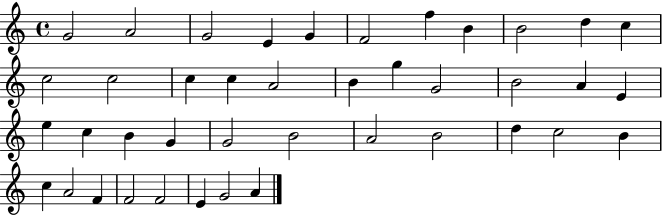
{
  \clef treble
  \time 4/4
  \defaultTimeSignature
  \key c \major
  g'2 a'2 | g'2 e'4 g'4 | f'2 f''4 b'4 | b'2 d''4 c''4 | \break c''2 c''2 | c''4 c''4 a'2 | b'4 g''4 g'2 | b'2 a'4 e'4 | \break e''4 c''4 b'4 g'4 | g'2 b'2 | a'2 b'2 | d''4 c''2 b'4 | \break c''4 a'2 f'4 | f'2 f'2 | e'4 g'2 a'4 | \bar "|."
}